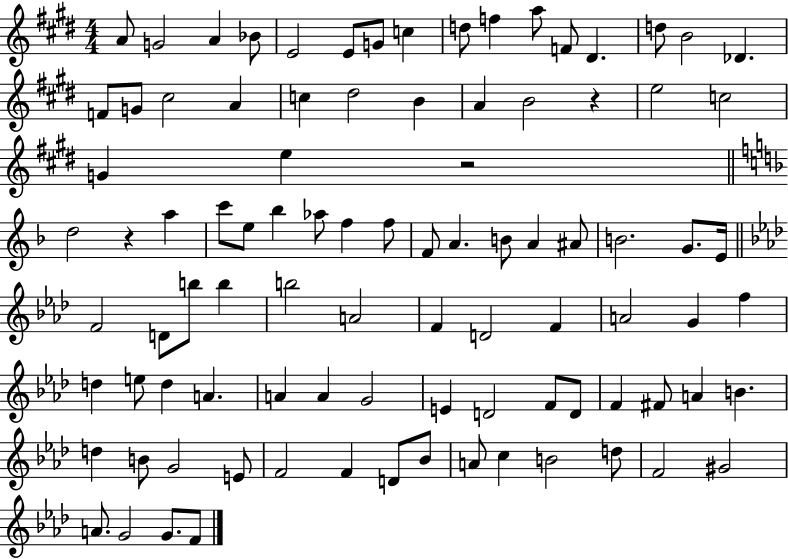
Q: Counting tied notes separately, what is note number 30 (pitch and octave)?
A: D5